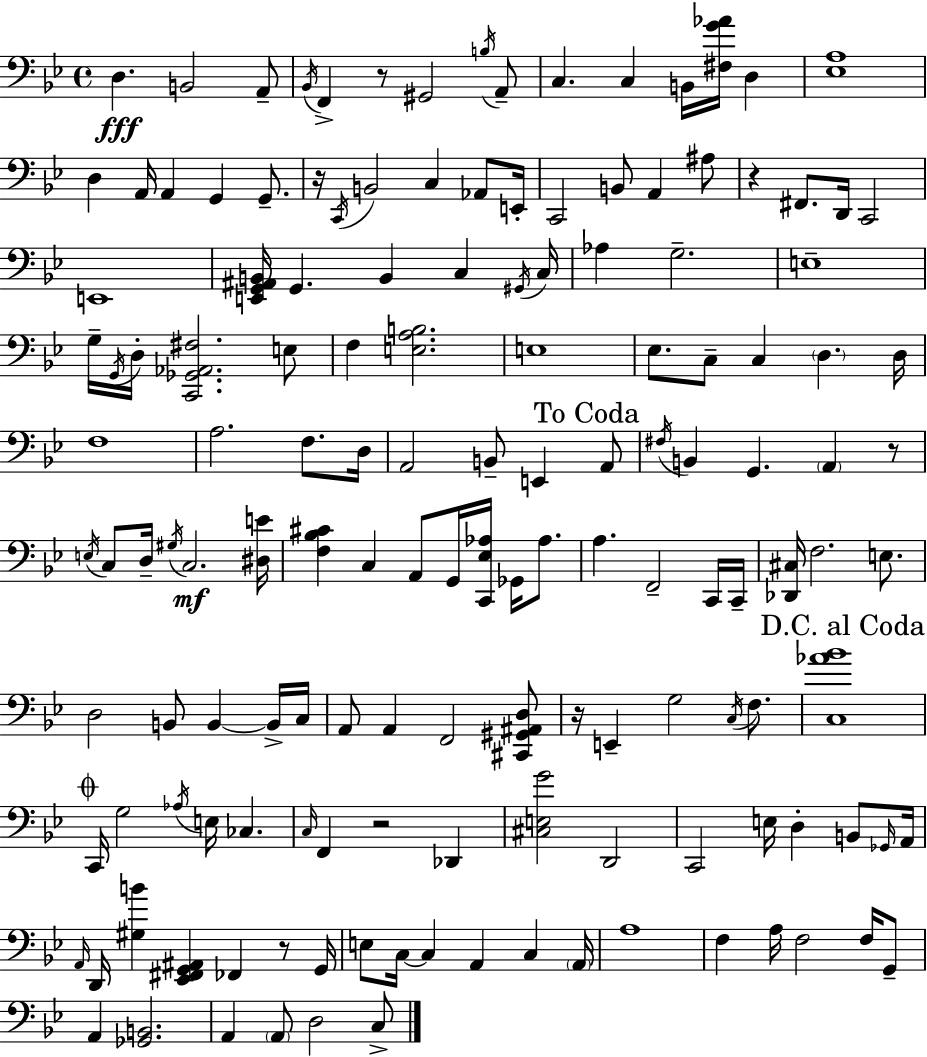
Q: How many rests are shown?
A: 7